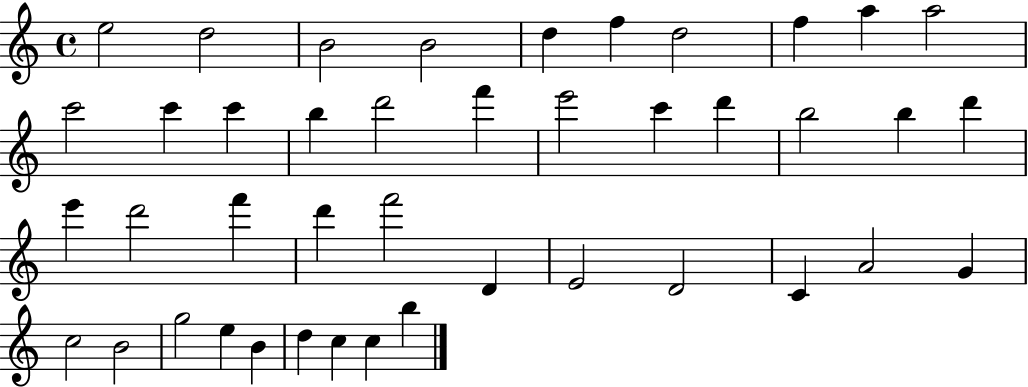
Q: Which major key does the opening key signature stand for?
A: C major